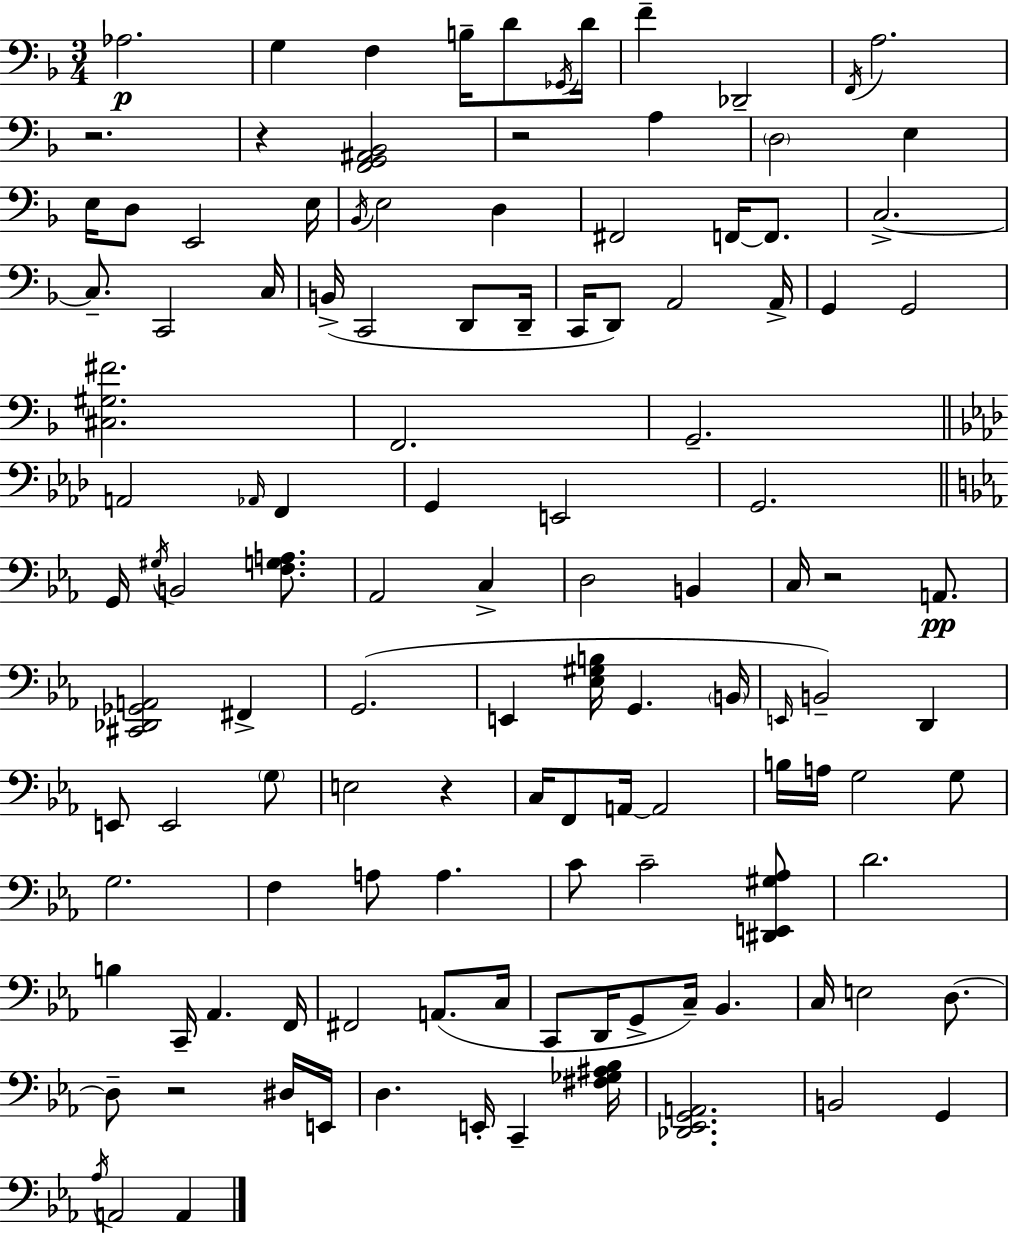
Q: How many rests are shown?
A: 6